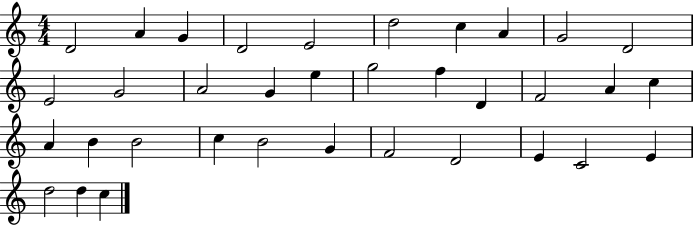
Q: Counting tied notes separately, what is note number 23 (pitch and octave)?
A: B4